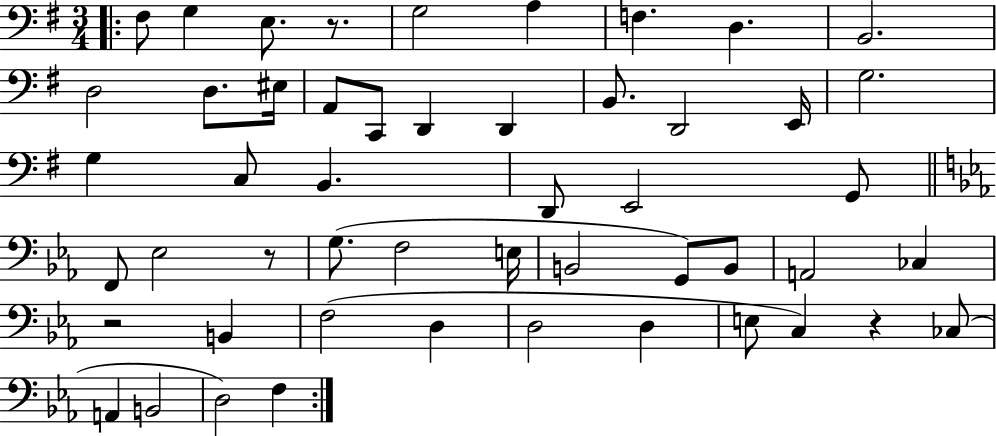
F#3/e G3/q E3/e. R/e. G3/h A3/q F3/q. D3/q. B2/h. D3/h D3/e. E#3/s A2/e C2/e D2/q D2/q B2/e. D2/h E2/s G3/h. G3/q C3/e B2/q. D2/e E2/h G2/e F2/e Eb3/h R/e G3/e. F3/h E3/s B2/h G2/e B2/e A2/h Cb3/q R/h B2/q F3/h D3/q D3/h D3/q E3/e C3/q R/q Cb3/e A2/q B2/h D3/h F3/q